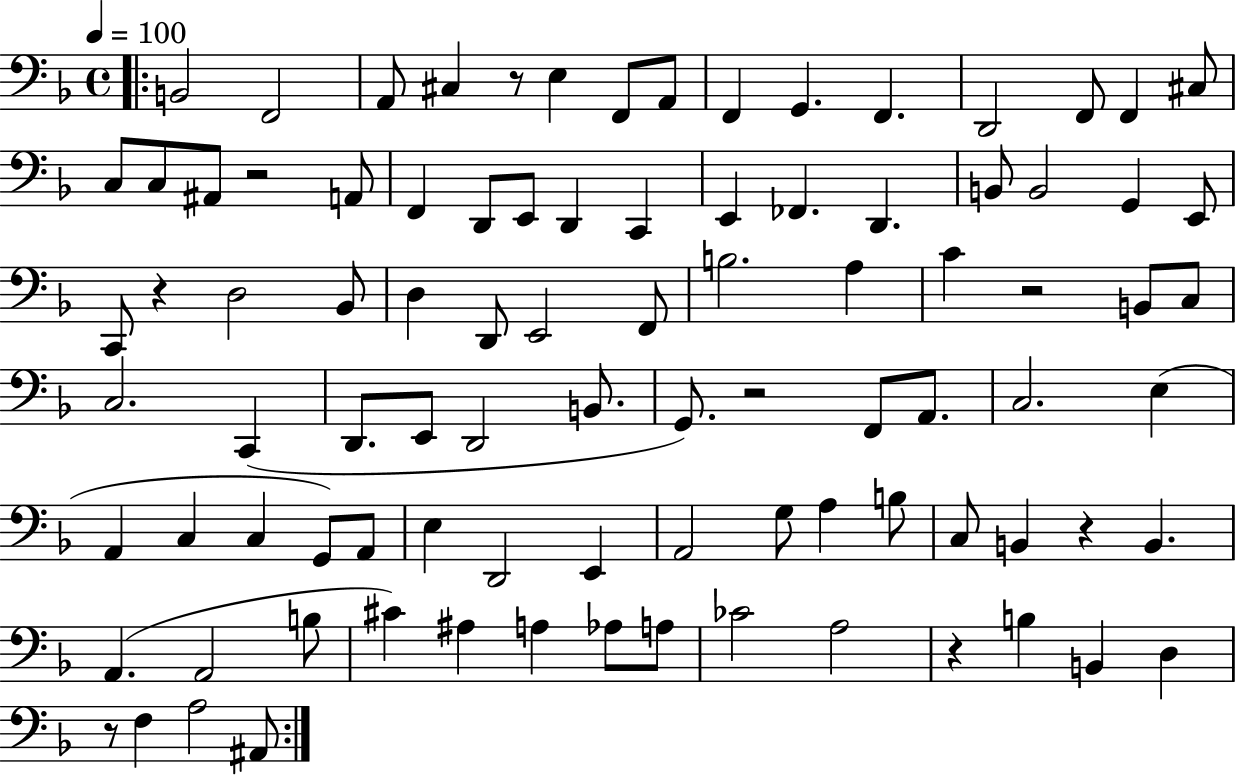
B2/h F2/h A2/e C#3/q R/e E3/q F2/e A2/e F2/q G2/q. F2/q. D2/h F2/e F2/q C#3/e C3/e C3/e A#2/e R/h A2/e F2/q D2/e E2/e D2/q C2/q E2/q Fb2/q. D2/q. B2/e B2/h G2/q E2/e C2/e R/q D3/h Bb2/e D3/q D2/e E2/h F2/e B3/h. A3/q C4/q R/h B2/e C3/e C3/h. C2/q D2/e. E2/e D2/h B2/e. G2/e. R/h F2/e A2/e. C3/h. E3/q A2/q C3/q C3/q G2/e A2/e E3/q D2/h E2/q A2/h G3/e A3/q B3/e C3/e B2/q R/q B2/q. A2/q. A2/h B3/e C#4/q A#3/q A3/q Ab3/e A3/e Cb4/h A3/h R/q B3/q B2/q D3/q R/e F3/q A3/h A#2/e